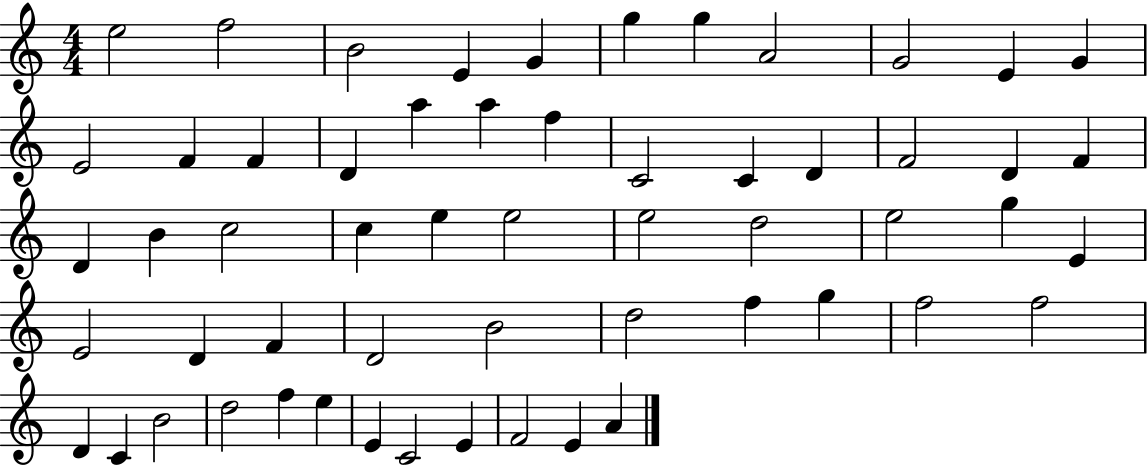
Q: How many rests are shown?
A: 0